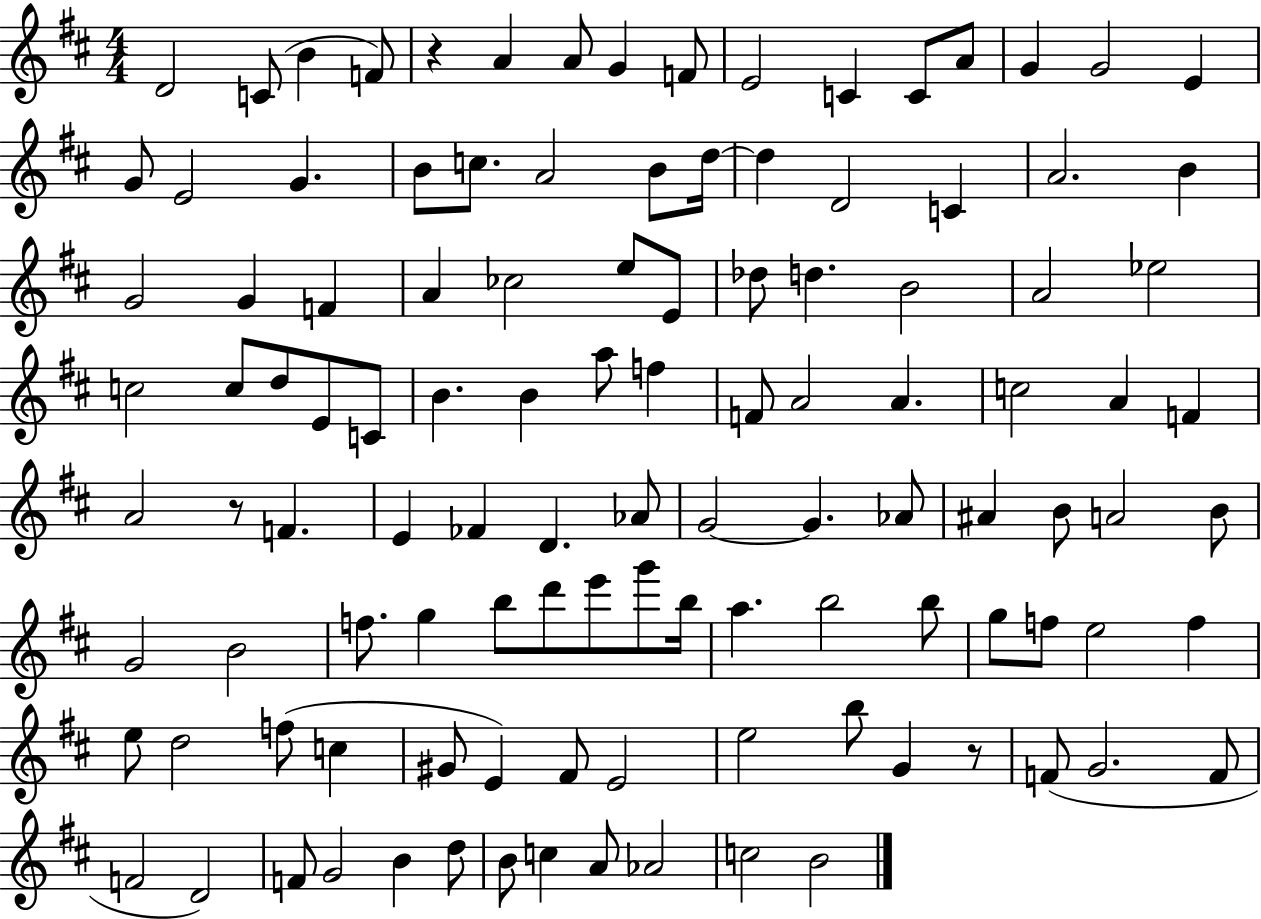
X:1
T:
M:4/4
L:1/8
K:D
D4 (=C B2 =F) | z2 A2 A G2 =F | E4 =C2 =C A | G2 G4 E2 |
G E4 G3 | B =c3/2 A4 B d/2- | d2 D4 =C2 | A6 B2 |
G4 G2 =F2 | A2 _c4 e E | _d =d3 B4 | A4 _e4 |
=c4 =c d E =C | B3 B2 a =f2 | =F A4 A3 | =c4 A2 =F2 |
A4 z =F3 | E2 _F2 D3 _A | G4- G3 _A | ^A2 B =A4 B |
G4 B4 | =f3/2 g2 b d' e' g' b/2 | a3 b4 b | g =f e4 =f2 |
e d4 (=f =c2 | ^G E2) F E4 | e4 b G2 z | (=F G6 =F |
=F4 D4) | =F G4 B2 d | B =c2 A _A4 | =c4 B4 |]